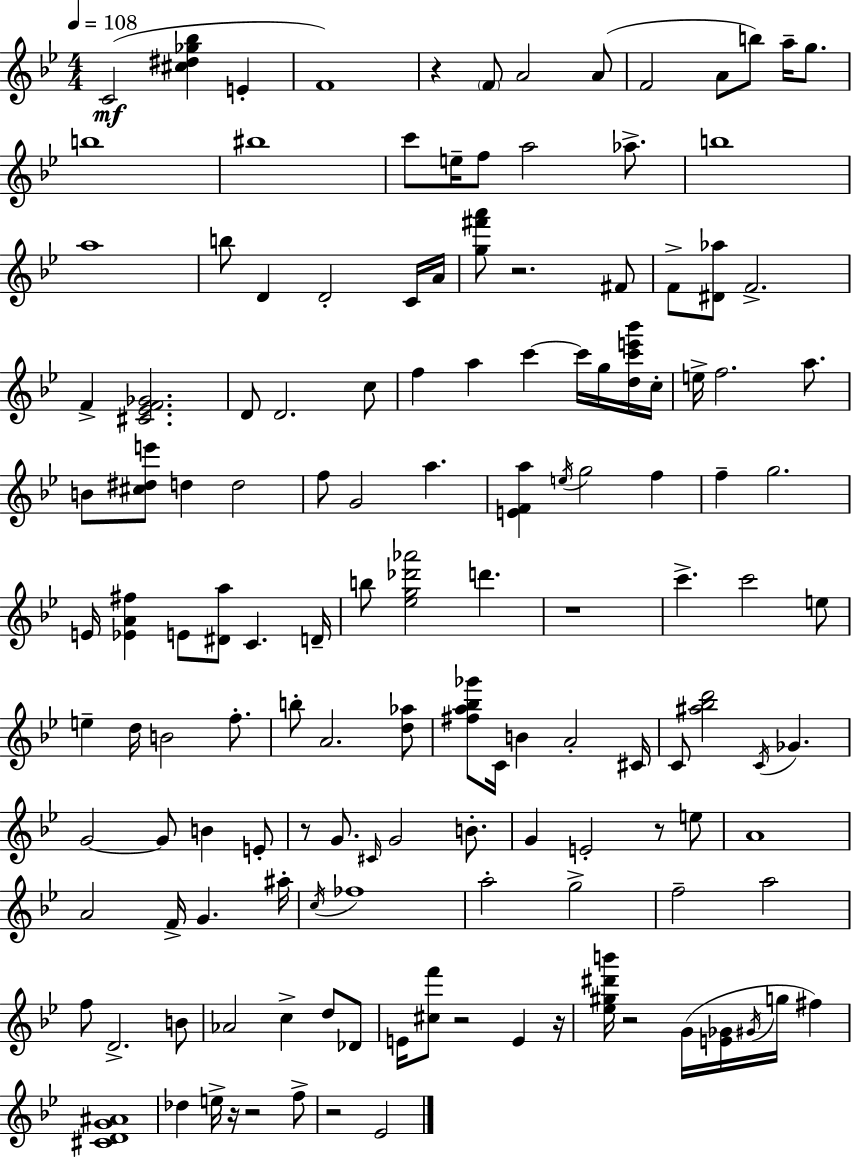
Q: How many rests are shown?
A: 11